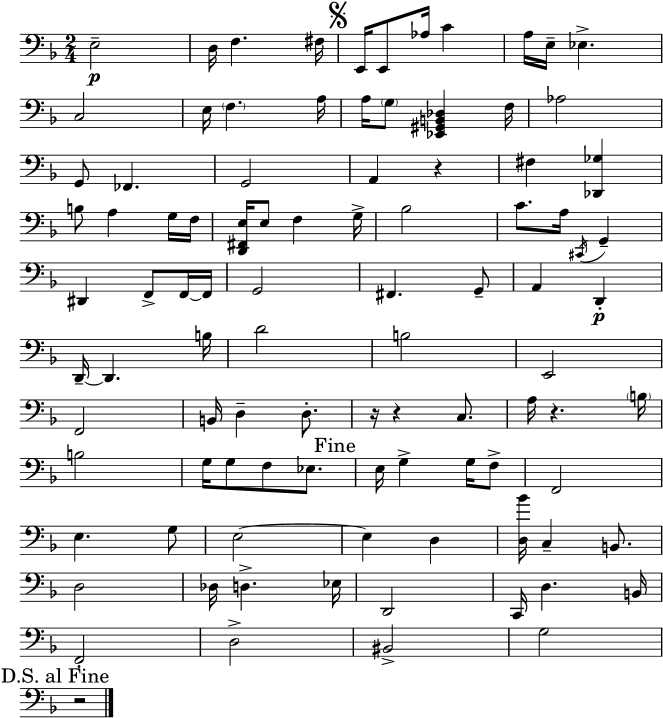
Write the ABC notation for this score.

X:1
T:
M:2/4
L:1/8
K:Dm clef=bass
!p!!tenuto!E,4 | D,/2 F,3 ^F,/2 !segno!| E,,/2 E,, _A,/2 C2 | A,/2 !tenuto!E,/2 !accent!_E,3 |
C,4 | E,/2 F,3 A,/2 | A,/2 G, [_E,,^G,,=B,,_D,]2 F,/2 | _A,4 |
G,, _F,,3 | G,,4 | A,,2 z2 | ^F,2 [_D,,_G,]2 |
=B, A,2 G,/2 F,/2 | [D,,^F,,E,]/2 E, =F,2 !accent!G,/2 | B,4 | C3/2 A,/2 {/^C,,/2} !tenuto!G,,2 |
^D,,2 !accent!F,, F,,/2- F,,/2 | G,,4 | ^F,,3 !tenuto!G,, | A,,2 !p!.D,,2 |
!tenuto!D,,/2- D,,3 =B,/2 | D4 | =B,4 | E,,4 |
F,,4 | =B,,/2 !tenuto!D,2 .D,3/2 | z/2 z2 C,3/2 | A,/2 z3 =B,/2 |
=B,4 | G,/2 G, F, _E,3/2 "^Fine"| E,/2 !accent!G,2 G,/2 !accent!F, | F,,4 |
E,3 G, | E,4- | E,2 D,2 | [D,B]/2 !tenuto!C,2 =B,,3/2 |
D,4 | _D,/2 !accent!=D,3 _E,/2 | D,,4 | C,,/2 D,3 =B,,/2 |
.F,,4 | !accent!D,4 | !accent!^B,,4 | G,4 |
z4 "^D.S. al Fine"|]